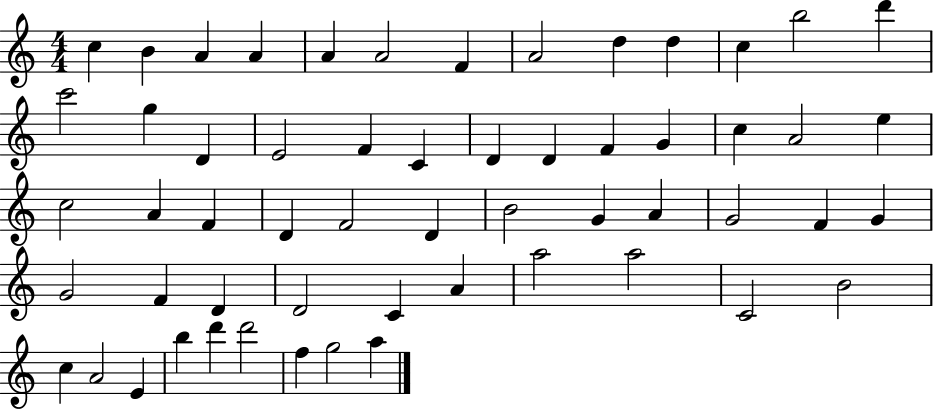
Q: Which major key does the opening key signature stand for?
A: C major